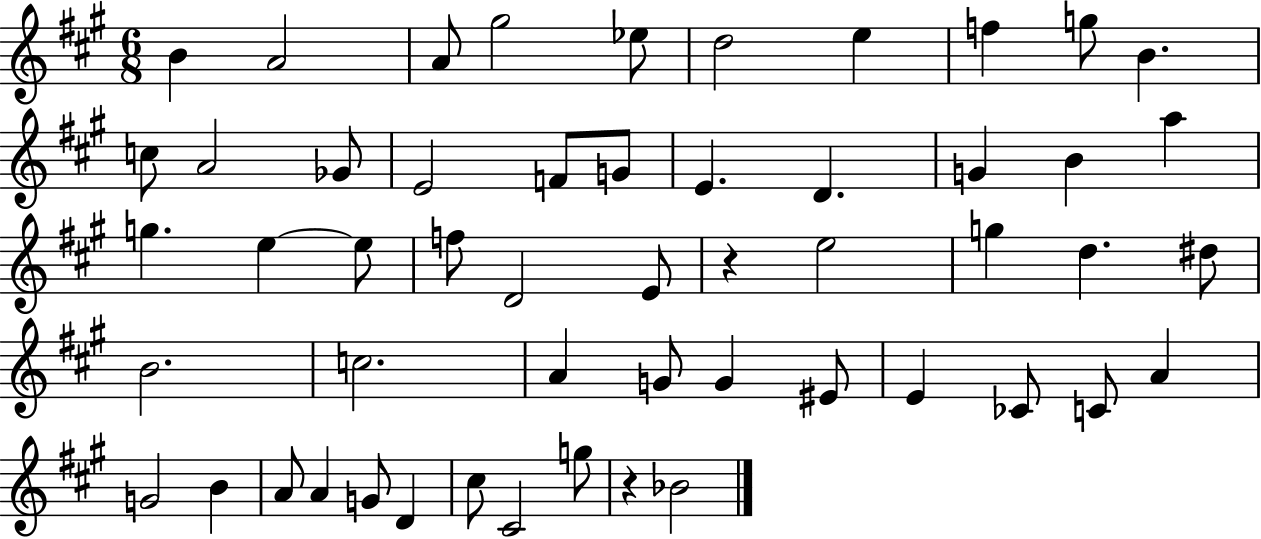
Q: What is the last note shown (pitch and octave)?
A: Bb4